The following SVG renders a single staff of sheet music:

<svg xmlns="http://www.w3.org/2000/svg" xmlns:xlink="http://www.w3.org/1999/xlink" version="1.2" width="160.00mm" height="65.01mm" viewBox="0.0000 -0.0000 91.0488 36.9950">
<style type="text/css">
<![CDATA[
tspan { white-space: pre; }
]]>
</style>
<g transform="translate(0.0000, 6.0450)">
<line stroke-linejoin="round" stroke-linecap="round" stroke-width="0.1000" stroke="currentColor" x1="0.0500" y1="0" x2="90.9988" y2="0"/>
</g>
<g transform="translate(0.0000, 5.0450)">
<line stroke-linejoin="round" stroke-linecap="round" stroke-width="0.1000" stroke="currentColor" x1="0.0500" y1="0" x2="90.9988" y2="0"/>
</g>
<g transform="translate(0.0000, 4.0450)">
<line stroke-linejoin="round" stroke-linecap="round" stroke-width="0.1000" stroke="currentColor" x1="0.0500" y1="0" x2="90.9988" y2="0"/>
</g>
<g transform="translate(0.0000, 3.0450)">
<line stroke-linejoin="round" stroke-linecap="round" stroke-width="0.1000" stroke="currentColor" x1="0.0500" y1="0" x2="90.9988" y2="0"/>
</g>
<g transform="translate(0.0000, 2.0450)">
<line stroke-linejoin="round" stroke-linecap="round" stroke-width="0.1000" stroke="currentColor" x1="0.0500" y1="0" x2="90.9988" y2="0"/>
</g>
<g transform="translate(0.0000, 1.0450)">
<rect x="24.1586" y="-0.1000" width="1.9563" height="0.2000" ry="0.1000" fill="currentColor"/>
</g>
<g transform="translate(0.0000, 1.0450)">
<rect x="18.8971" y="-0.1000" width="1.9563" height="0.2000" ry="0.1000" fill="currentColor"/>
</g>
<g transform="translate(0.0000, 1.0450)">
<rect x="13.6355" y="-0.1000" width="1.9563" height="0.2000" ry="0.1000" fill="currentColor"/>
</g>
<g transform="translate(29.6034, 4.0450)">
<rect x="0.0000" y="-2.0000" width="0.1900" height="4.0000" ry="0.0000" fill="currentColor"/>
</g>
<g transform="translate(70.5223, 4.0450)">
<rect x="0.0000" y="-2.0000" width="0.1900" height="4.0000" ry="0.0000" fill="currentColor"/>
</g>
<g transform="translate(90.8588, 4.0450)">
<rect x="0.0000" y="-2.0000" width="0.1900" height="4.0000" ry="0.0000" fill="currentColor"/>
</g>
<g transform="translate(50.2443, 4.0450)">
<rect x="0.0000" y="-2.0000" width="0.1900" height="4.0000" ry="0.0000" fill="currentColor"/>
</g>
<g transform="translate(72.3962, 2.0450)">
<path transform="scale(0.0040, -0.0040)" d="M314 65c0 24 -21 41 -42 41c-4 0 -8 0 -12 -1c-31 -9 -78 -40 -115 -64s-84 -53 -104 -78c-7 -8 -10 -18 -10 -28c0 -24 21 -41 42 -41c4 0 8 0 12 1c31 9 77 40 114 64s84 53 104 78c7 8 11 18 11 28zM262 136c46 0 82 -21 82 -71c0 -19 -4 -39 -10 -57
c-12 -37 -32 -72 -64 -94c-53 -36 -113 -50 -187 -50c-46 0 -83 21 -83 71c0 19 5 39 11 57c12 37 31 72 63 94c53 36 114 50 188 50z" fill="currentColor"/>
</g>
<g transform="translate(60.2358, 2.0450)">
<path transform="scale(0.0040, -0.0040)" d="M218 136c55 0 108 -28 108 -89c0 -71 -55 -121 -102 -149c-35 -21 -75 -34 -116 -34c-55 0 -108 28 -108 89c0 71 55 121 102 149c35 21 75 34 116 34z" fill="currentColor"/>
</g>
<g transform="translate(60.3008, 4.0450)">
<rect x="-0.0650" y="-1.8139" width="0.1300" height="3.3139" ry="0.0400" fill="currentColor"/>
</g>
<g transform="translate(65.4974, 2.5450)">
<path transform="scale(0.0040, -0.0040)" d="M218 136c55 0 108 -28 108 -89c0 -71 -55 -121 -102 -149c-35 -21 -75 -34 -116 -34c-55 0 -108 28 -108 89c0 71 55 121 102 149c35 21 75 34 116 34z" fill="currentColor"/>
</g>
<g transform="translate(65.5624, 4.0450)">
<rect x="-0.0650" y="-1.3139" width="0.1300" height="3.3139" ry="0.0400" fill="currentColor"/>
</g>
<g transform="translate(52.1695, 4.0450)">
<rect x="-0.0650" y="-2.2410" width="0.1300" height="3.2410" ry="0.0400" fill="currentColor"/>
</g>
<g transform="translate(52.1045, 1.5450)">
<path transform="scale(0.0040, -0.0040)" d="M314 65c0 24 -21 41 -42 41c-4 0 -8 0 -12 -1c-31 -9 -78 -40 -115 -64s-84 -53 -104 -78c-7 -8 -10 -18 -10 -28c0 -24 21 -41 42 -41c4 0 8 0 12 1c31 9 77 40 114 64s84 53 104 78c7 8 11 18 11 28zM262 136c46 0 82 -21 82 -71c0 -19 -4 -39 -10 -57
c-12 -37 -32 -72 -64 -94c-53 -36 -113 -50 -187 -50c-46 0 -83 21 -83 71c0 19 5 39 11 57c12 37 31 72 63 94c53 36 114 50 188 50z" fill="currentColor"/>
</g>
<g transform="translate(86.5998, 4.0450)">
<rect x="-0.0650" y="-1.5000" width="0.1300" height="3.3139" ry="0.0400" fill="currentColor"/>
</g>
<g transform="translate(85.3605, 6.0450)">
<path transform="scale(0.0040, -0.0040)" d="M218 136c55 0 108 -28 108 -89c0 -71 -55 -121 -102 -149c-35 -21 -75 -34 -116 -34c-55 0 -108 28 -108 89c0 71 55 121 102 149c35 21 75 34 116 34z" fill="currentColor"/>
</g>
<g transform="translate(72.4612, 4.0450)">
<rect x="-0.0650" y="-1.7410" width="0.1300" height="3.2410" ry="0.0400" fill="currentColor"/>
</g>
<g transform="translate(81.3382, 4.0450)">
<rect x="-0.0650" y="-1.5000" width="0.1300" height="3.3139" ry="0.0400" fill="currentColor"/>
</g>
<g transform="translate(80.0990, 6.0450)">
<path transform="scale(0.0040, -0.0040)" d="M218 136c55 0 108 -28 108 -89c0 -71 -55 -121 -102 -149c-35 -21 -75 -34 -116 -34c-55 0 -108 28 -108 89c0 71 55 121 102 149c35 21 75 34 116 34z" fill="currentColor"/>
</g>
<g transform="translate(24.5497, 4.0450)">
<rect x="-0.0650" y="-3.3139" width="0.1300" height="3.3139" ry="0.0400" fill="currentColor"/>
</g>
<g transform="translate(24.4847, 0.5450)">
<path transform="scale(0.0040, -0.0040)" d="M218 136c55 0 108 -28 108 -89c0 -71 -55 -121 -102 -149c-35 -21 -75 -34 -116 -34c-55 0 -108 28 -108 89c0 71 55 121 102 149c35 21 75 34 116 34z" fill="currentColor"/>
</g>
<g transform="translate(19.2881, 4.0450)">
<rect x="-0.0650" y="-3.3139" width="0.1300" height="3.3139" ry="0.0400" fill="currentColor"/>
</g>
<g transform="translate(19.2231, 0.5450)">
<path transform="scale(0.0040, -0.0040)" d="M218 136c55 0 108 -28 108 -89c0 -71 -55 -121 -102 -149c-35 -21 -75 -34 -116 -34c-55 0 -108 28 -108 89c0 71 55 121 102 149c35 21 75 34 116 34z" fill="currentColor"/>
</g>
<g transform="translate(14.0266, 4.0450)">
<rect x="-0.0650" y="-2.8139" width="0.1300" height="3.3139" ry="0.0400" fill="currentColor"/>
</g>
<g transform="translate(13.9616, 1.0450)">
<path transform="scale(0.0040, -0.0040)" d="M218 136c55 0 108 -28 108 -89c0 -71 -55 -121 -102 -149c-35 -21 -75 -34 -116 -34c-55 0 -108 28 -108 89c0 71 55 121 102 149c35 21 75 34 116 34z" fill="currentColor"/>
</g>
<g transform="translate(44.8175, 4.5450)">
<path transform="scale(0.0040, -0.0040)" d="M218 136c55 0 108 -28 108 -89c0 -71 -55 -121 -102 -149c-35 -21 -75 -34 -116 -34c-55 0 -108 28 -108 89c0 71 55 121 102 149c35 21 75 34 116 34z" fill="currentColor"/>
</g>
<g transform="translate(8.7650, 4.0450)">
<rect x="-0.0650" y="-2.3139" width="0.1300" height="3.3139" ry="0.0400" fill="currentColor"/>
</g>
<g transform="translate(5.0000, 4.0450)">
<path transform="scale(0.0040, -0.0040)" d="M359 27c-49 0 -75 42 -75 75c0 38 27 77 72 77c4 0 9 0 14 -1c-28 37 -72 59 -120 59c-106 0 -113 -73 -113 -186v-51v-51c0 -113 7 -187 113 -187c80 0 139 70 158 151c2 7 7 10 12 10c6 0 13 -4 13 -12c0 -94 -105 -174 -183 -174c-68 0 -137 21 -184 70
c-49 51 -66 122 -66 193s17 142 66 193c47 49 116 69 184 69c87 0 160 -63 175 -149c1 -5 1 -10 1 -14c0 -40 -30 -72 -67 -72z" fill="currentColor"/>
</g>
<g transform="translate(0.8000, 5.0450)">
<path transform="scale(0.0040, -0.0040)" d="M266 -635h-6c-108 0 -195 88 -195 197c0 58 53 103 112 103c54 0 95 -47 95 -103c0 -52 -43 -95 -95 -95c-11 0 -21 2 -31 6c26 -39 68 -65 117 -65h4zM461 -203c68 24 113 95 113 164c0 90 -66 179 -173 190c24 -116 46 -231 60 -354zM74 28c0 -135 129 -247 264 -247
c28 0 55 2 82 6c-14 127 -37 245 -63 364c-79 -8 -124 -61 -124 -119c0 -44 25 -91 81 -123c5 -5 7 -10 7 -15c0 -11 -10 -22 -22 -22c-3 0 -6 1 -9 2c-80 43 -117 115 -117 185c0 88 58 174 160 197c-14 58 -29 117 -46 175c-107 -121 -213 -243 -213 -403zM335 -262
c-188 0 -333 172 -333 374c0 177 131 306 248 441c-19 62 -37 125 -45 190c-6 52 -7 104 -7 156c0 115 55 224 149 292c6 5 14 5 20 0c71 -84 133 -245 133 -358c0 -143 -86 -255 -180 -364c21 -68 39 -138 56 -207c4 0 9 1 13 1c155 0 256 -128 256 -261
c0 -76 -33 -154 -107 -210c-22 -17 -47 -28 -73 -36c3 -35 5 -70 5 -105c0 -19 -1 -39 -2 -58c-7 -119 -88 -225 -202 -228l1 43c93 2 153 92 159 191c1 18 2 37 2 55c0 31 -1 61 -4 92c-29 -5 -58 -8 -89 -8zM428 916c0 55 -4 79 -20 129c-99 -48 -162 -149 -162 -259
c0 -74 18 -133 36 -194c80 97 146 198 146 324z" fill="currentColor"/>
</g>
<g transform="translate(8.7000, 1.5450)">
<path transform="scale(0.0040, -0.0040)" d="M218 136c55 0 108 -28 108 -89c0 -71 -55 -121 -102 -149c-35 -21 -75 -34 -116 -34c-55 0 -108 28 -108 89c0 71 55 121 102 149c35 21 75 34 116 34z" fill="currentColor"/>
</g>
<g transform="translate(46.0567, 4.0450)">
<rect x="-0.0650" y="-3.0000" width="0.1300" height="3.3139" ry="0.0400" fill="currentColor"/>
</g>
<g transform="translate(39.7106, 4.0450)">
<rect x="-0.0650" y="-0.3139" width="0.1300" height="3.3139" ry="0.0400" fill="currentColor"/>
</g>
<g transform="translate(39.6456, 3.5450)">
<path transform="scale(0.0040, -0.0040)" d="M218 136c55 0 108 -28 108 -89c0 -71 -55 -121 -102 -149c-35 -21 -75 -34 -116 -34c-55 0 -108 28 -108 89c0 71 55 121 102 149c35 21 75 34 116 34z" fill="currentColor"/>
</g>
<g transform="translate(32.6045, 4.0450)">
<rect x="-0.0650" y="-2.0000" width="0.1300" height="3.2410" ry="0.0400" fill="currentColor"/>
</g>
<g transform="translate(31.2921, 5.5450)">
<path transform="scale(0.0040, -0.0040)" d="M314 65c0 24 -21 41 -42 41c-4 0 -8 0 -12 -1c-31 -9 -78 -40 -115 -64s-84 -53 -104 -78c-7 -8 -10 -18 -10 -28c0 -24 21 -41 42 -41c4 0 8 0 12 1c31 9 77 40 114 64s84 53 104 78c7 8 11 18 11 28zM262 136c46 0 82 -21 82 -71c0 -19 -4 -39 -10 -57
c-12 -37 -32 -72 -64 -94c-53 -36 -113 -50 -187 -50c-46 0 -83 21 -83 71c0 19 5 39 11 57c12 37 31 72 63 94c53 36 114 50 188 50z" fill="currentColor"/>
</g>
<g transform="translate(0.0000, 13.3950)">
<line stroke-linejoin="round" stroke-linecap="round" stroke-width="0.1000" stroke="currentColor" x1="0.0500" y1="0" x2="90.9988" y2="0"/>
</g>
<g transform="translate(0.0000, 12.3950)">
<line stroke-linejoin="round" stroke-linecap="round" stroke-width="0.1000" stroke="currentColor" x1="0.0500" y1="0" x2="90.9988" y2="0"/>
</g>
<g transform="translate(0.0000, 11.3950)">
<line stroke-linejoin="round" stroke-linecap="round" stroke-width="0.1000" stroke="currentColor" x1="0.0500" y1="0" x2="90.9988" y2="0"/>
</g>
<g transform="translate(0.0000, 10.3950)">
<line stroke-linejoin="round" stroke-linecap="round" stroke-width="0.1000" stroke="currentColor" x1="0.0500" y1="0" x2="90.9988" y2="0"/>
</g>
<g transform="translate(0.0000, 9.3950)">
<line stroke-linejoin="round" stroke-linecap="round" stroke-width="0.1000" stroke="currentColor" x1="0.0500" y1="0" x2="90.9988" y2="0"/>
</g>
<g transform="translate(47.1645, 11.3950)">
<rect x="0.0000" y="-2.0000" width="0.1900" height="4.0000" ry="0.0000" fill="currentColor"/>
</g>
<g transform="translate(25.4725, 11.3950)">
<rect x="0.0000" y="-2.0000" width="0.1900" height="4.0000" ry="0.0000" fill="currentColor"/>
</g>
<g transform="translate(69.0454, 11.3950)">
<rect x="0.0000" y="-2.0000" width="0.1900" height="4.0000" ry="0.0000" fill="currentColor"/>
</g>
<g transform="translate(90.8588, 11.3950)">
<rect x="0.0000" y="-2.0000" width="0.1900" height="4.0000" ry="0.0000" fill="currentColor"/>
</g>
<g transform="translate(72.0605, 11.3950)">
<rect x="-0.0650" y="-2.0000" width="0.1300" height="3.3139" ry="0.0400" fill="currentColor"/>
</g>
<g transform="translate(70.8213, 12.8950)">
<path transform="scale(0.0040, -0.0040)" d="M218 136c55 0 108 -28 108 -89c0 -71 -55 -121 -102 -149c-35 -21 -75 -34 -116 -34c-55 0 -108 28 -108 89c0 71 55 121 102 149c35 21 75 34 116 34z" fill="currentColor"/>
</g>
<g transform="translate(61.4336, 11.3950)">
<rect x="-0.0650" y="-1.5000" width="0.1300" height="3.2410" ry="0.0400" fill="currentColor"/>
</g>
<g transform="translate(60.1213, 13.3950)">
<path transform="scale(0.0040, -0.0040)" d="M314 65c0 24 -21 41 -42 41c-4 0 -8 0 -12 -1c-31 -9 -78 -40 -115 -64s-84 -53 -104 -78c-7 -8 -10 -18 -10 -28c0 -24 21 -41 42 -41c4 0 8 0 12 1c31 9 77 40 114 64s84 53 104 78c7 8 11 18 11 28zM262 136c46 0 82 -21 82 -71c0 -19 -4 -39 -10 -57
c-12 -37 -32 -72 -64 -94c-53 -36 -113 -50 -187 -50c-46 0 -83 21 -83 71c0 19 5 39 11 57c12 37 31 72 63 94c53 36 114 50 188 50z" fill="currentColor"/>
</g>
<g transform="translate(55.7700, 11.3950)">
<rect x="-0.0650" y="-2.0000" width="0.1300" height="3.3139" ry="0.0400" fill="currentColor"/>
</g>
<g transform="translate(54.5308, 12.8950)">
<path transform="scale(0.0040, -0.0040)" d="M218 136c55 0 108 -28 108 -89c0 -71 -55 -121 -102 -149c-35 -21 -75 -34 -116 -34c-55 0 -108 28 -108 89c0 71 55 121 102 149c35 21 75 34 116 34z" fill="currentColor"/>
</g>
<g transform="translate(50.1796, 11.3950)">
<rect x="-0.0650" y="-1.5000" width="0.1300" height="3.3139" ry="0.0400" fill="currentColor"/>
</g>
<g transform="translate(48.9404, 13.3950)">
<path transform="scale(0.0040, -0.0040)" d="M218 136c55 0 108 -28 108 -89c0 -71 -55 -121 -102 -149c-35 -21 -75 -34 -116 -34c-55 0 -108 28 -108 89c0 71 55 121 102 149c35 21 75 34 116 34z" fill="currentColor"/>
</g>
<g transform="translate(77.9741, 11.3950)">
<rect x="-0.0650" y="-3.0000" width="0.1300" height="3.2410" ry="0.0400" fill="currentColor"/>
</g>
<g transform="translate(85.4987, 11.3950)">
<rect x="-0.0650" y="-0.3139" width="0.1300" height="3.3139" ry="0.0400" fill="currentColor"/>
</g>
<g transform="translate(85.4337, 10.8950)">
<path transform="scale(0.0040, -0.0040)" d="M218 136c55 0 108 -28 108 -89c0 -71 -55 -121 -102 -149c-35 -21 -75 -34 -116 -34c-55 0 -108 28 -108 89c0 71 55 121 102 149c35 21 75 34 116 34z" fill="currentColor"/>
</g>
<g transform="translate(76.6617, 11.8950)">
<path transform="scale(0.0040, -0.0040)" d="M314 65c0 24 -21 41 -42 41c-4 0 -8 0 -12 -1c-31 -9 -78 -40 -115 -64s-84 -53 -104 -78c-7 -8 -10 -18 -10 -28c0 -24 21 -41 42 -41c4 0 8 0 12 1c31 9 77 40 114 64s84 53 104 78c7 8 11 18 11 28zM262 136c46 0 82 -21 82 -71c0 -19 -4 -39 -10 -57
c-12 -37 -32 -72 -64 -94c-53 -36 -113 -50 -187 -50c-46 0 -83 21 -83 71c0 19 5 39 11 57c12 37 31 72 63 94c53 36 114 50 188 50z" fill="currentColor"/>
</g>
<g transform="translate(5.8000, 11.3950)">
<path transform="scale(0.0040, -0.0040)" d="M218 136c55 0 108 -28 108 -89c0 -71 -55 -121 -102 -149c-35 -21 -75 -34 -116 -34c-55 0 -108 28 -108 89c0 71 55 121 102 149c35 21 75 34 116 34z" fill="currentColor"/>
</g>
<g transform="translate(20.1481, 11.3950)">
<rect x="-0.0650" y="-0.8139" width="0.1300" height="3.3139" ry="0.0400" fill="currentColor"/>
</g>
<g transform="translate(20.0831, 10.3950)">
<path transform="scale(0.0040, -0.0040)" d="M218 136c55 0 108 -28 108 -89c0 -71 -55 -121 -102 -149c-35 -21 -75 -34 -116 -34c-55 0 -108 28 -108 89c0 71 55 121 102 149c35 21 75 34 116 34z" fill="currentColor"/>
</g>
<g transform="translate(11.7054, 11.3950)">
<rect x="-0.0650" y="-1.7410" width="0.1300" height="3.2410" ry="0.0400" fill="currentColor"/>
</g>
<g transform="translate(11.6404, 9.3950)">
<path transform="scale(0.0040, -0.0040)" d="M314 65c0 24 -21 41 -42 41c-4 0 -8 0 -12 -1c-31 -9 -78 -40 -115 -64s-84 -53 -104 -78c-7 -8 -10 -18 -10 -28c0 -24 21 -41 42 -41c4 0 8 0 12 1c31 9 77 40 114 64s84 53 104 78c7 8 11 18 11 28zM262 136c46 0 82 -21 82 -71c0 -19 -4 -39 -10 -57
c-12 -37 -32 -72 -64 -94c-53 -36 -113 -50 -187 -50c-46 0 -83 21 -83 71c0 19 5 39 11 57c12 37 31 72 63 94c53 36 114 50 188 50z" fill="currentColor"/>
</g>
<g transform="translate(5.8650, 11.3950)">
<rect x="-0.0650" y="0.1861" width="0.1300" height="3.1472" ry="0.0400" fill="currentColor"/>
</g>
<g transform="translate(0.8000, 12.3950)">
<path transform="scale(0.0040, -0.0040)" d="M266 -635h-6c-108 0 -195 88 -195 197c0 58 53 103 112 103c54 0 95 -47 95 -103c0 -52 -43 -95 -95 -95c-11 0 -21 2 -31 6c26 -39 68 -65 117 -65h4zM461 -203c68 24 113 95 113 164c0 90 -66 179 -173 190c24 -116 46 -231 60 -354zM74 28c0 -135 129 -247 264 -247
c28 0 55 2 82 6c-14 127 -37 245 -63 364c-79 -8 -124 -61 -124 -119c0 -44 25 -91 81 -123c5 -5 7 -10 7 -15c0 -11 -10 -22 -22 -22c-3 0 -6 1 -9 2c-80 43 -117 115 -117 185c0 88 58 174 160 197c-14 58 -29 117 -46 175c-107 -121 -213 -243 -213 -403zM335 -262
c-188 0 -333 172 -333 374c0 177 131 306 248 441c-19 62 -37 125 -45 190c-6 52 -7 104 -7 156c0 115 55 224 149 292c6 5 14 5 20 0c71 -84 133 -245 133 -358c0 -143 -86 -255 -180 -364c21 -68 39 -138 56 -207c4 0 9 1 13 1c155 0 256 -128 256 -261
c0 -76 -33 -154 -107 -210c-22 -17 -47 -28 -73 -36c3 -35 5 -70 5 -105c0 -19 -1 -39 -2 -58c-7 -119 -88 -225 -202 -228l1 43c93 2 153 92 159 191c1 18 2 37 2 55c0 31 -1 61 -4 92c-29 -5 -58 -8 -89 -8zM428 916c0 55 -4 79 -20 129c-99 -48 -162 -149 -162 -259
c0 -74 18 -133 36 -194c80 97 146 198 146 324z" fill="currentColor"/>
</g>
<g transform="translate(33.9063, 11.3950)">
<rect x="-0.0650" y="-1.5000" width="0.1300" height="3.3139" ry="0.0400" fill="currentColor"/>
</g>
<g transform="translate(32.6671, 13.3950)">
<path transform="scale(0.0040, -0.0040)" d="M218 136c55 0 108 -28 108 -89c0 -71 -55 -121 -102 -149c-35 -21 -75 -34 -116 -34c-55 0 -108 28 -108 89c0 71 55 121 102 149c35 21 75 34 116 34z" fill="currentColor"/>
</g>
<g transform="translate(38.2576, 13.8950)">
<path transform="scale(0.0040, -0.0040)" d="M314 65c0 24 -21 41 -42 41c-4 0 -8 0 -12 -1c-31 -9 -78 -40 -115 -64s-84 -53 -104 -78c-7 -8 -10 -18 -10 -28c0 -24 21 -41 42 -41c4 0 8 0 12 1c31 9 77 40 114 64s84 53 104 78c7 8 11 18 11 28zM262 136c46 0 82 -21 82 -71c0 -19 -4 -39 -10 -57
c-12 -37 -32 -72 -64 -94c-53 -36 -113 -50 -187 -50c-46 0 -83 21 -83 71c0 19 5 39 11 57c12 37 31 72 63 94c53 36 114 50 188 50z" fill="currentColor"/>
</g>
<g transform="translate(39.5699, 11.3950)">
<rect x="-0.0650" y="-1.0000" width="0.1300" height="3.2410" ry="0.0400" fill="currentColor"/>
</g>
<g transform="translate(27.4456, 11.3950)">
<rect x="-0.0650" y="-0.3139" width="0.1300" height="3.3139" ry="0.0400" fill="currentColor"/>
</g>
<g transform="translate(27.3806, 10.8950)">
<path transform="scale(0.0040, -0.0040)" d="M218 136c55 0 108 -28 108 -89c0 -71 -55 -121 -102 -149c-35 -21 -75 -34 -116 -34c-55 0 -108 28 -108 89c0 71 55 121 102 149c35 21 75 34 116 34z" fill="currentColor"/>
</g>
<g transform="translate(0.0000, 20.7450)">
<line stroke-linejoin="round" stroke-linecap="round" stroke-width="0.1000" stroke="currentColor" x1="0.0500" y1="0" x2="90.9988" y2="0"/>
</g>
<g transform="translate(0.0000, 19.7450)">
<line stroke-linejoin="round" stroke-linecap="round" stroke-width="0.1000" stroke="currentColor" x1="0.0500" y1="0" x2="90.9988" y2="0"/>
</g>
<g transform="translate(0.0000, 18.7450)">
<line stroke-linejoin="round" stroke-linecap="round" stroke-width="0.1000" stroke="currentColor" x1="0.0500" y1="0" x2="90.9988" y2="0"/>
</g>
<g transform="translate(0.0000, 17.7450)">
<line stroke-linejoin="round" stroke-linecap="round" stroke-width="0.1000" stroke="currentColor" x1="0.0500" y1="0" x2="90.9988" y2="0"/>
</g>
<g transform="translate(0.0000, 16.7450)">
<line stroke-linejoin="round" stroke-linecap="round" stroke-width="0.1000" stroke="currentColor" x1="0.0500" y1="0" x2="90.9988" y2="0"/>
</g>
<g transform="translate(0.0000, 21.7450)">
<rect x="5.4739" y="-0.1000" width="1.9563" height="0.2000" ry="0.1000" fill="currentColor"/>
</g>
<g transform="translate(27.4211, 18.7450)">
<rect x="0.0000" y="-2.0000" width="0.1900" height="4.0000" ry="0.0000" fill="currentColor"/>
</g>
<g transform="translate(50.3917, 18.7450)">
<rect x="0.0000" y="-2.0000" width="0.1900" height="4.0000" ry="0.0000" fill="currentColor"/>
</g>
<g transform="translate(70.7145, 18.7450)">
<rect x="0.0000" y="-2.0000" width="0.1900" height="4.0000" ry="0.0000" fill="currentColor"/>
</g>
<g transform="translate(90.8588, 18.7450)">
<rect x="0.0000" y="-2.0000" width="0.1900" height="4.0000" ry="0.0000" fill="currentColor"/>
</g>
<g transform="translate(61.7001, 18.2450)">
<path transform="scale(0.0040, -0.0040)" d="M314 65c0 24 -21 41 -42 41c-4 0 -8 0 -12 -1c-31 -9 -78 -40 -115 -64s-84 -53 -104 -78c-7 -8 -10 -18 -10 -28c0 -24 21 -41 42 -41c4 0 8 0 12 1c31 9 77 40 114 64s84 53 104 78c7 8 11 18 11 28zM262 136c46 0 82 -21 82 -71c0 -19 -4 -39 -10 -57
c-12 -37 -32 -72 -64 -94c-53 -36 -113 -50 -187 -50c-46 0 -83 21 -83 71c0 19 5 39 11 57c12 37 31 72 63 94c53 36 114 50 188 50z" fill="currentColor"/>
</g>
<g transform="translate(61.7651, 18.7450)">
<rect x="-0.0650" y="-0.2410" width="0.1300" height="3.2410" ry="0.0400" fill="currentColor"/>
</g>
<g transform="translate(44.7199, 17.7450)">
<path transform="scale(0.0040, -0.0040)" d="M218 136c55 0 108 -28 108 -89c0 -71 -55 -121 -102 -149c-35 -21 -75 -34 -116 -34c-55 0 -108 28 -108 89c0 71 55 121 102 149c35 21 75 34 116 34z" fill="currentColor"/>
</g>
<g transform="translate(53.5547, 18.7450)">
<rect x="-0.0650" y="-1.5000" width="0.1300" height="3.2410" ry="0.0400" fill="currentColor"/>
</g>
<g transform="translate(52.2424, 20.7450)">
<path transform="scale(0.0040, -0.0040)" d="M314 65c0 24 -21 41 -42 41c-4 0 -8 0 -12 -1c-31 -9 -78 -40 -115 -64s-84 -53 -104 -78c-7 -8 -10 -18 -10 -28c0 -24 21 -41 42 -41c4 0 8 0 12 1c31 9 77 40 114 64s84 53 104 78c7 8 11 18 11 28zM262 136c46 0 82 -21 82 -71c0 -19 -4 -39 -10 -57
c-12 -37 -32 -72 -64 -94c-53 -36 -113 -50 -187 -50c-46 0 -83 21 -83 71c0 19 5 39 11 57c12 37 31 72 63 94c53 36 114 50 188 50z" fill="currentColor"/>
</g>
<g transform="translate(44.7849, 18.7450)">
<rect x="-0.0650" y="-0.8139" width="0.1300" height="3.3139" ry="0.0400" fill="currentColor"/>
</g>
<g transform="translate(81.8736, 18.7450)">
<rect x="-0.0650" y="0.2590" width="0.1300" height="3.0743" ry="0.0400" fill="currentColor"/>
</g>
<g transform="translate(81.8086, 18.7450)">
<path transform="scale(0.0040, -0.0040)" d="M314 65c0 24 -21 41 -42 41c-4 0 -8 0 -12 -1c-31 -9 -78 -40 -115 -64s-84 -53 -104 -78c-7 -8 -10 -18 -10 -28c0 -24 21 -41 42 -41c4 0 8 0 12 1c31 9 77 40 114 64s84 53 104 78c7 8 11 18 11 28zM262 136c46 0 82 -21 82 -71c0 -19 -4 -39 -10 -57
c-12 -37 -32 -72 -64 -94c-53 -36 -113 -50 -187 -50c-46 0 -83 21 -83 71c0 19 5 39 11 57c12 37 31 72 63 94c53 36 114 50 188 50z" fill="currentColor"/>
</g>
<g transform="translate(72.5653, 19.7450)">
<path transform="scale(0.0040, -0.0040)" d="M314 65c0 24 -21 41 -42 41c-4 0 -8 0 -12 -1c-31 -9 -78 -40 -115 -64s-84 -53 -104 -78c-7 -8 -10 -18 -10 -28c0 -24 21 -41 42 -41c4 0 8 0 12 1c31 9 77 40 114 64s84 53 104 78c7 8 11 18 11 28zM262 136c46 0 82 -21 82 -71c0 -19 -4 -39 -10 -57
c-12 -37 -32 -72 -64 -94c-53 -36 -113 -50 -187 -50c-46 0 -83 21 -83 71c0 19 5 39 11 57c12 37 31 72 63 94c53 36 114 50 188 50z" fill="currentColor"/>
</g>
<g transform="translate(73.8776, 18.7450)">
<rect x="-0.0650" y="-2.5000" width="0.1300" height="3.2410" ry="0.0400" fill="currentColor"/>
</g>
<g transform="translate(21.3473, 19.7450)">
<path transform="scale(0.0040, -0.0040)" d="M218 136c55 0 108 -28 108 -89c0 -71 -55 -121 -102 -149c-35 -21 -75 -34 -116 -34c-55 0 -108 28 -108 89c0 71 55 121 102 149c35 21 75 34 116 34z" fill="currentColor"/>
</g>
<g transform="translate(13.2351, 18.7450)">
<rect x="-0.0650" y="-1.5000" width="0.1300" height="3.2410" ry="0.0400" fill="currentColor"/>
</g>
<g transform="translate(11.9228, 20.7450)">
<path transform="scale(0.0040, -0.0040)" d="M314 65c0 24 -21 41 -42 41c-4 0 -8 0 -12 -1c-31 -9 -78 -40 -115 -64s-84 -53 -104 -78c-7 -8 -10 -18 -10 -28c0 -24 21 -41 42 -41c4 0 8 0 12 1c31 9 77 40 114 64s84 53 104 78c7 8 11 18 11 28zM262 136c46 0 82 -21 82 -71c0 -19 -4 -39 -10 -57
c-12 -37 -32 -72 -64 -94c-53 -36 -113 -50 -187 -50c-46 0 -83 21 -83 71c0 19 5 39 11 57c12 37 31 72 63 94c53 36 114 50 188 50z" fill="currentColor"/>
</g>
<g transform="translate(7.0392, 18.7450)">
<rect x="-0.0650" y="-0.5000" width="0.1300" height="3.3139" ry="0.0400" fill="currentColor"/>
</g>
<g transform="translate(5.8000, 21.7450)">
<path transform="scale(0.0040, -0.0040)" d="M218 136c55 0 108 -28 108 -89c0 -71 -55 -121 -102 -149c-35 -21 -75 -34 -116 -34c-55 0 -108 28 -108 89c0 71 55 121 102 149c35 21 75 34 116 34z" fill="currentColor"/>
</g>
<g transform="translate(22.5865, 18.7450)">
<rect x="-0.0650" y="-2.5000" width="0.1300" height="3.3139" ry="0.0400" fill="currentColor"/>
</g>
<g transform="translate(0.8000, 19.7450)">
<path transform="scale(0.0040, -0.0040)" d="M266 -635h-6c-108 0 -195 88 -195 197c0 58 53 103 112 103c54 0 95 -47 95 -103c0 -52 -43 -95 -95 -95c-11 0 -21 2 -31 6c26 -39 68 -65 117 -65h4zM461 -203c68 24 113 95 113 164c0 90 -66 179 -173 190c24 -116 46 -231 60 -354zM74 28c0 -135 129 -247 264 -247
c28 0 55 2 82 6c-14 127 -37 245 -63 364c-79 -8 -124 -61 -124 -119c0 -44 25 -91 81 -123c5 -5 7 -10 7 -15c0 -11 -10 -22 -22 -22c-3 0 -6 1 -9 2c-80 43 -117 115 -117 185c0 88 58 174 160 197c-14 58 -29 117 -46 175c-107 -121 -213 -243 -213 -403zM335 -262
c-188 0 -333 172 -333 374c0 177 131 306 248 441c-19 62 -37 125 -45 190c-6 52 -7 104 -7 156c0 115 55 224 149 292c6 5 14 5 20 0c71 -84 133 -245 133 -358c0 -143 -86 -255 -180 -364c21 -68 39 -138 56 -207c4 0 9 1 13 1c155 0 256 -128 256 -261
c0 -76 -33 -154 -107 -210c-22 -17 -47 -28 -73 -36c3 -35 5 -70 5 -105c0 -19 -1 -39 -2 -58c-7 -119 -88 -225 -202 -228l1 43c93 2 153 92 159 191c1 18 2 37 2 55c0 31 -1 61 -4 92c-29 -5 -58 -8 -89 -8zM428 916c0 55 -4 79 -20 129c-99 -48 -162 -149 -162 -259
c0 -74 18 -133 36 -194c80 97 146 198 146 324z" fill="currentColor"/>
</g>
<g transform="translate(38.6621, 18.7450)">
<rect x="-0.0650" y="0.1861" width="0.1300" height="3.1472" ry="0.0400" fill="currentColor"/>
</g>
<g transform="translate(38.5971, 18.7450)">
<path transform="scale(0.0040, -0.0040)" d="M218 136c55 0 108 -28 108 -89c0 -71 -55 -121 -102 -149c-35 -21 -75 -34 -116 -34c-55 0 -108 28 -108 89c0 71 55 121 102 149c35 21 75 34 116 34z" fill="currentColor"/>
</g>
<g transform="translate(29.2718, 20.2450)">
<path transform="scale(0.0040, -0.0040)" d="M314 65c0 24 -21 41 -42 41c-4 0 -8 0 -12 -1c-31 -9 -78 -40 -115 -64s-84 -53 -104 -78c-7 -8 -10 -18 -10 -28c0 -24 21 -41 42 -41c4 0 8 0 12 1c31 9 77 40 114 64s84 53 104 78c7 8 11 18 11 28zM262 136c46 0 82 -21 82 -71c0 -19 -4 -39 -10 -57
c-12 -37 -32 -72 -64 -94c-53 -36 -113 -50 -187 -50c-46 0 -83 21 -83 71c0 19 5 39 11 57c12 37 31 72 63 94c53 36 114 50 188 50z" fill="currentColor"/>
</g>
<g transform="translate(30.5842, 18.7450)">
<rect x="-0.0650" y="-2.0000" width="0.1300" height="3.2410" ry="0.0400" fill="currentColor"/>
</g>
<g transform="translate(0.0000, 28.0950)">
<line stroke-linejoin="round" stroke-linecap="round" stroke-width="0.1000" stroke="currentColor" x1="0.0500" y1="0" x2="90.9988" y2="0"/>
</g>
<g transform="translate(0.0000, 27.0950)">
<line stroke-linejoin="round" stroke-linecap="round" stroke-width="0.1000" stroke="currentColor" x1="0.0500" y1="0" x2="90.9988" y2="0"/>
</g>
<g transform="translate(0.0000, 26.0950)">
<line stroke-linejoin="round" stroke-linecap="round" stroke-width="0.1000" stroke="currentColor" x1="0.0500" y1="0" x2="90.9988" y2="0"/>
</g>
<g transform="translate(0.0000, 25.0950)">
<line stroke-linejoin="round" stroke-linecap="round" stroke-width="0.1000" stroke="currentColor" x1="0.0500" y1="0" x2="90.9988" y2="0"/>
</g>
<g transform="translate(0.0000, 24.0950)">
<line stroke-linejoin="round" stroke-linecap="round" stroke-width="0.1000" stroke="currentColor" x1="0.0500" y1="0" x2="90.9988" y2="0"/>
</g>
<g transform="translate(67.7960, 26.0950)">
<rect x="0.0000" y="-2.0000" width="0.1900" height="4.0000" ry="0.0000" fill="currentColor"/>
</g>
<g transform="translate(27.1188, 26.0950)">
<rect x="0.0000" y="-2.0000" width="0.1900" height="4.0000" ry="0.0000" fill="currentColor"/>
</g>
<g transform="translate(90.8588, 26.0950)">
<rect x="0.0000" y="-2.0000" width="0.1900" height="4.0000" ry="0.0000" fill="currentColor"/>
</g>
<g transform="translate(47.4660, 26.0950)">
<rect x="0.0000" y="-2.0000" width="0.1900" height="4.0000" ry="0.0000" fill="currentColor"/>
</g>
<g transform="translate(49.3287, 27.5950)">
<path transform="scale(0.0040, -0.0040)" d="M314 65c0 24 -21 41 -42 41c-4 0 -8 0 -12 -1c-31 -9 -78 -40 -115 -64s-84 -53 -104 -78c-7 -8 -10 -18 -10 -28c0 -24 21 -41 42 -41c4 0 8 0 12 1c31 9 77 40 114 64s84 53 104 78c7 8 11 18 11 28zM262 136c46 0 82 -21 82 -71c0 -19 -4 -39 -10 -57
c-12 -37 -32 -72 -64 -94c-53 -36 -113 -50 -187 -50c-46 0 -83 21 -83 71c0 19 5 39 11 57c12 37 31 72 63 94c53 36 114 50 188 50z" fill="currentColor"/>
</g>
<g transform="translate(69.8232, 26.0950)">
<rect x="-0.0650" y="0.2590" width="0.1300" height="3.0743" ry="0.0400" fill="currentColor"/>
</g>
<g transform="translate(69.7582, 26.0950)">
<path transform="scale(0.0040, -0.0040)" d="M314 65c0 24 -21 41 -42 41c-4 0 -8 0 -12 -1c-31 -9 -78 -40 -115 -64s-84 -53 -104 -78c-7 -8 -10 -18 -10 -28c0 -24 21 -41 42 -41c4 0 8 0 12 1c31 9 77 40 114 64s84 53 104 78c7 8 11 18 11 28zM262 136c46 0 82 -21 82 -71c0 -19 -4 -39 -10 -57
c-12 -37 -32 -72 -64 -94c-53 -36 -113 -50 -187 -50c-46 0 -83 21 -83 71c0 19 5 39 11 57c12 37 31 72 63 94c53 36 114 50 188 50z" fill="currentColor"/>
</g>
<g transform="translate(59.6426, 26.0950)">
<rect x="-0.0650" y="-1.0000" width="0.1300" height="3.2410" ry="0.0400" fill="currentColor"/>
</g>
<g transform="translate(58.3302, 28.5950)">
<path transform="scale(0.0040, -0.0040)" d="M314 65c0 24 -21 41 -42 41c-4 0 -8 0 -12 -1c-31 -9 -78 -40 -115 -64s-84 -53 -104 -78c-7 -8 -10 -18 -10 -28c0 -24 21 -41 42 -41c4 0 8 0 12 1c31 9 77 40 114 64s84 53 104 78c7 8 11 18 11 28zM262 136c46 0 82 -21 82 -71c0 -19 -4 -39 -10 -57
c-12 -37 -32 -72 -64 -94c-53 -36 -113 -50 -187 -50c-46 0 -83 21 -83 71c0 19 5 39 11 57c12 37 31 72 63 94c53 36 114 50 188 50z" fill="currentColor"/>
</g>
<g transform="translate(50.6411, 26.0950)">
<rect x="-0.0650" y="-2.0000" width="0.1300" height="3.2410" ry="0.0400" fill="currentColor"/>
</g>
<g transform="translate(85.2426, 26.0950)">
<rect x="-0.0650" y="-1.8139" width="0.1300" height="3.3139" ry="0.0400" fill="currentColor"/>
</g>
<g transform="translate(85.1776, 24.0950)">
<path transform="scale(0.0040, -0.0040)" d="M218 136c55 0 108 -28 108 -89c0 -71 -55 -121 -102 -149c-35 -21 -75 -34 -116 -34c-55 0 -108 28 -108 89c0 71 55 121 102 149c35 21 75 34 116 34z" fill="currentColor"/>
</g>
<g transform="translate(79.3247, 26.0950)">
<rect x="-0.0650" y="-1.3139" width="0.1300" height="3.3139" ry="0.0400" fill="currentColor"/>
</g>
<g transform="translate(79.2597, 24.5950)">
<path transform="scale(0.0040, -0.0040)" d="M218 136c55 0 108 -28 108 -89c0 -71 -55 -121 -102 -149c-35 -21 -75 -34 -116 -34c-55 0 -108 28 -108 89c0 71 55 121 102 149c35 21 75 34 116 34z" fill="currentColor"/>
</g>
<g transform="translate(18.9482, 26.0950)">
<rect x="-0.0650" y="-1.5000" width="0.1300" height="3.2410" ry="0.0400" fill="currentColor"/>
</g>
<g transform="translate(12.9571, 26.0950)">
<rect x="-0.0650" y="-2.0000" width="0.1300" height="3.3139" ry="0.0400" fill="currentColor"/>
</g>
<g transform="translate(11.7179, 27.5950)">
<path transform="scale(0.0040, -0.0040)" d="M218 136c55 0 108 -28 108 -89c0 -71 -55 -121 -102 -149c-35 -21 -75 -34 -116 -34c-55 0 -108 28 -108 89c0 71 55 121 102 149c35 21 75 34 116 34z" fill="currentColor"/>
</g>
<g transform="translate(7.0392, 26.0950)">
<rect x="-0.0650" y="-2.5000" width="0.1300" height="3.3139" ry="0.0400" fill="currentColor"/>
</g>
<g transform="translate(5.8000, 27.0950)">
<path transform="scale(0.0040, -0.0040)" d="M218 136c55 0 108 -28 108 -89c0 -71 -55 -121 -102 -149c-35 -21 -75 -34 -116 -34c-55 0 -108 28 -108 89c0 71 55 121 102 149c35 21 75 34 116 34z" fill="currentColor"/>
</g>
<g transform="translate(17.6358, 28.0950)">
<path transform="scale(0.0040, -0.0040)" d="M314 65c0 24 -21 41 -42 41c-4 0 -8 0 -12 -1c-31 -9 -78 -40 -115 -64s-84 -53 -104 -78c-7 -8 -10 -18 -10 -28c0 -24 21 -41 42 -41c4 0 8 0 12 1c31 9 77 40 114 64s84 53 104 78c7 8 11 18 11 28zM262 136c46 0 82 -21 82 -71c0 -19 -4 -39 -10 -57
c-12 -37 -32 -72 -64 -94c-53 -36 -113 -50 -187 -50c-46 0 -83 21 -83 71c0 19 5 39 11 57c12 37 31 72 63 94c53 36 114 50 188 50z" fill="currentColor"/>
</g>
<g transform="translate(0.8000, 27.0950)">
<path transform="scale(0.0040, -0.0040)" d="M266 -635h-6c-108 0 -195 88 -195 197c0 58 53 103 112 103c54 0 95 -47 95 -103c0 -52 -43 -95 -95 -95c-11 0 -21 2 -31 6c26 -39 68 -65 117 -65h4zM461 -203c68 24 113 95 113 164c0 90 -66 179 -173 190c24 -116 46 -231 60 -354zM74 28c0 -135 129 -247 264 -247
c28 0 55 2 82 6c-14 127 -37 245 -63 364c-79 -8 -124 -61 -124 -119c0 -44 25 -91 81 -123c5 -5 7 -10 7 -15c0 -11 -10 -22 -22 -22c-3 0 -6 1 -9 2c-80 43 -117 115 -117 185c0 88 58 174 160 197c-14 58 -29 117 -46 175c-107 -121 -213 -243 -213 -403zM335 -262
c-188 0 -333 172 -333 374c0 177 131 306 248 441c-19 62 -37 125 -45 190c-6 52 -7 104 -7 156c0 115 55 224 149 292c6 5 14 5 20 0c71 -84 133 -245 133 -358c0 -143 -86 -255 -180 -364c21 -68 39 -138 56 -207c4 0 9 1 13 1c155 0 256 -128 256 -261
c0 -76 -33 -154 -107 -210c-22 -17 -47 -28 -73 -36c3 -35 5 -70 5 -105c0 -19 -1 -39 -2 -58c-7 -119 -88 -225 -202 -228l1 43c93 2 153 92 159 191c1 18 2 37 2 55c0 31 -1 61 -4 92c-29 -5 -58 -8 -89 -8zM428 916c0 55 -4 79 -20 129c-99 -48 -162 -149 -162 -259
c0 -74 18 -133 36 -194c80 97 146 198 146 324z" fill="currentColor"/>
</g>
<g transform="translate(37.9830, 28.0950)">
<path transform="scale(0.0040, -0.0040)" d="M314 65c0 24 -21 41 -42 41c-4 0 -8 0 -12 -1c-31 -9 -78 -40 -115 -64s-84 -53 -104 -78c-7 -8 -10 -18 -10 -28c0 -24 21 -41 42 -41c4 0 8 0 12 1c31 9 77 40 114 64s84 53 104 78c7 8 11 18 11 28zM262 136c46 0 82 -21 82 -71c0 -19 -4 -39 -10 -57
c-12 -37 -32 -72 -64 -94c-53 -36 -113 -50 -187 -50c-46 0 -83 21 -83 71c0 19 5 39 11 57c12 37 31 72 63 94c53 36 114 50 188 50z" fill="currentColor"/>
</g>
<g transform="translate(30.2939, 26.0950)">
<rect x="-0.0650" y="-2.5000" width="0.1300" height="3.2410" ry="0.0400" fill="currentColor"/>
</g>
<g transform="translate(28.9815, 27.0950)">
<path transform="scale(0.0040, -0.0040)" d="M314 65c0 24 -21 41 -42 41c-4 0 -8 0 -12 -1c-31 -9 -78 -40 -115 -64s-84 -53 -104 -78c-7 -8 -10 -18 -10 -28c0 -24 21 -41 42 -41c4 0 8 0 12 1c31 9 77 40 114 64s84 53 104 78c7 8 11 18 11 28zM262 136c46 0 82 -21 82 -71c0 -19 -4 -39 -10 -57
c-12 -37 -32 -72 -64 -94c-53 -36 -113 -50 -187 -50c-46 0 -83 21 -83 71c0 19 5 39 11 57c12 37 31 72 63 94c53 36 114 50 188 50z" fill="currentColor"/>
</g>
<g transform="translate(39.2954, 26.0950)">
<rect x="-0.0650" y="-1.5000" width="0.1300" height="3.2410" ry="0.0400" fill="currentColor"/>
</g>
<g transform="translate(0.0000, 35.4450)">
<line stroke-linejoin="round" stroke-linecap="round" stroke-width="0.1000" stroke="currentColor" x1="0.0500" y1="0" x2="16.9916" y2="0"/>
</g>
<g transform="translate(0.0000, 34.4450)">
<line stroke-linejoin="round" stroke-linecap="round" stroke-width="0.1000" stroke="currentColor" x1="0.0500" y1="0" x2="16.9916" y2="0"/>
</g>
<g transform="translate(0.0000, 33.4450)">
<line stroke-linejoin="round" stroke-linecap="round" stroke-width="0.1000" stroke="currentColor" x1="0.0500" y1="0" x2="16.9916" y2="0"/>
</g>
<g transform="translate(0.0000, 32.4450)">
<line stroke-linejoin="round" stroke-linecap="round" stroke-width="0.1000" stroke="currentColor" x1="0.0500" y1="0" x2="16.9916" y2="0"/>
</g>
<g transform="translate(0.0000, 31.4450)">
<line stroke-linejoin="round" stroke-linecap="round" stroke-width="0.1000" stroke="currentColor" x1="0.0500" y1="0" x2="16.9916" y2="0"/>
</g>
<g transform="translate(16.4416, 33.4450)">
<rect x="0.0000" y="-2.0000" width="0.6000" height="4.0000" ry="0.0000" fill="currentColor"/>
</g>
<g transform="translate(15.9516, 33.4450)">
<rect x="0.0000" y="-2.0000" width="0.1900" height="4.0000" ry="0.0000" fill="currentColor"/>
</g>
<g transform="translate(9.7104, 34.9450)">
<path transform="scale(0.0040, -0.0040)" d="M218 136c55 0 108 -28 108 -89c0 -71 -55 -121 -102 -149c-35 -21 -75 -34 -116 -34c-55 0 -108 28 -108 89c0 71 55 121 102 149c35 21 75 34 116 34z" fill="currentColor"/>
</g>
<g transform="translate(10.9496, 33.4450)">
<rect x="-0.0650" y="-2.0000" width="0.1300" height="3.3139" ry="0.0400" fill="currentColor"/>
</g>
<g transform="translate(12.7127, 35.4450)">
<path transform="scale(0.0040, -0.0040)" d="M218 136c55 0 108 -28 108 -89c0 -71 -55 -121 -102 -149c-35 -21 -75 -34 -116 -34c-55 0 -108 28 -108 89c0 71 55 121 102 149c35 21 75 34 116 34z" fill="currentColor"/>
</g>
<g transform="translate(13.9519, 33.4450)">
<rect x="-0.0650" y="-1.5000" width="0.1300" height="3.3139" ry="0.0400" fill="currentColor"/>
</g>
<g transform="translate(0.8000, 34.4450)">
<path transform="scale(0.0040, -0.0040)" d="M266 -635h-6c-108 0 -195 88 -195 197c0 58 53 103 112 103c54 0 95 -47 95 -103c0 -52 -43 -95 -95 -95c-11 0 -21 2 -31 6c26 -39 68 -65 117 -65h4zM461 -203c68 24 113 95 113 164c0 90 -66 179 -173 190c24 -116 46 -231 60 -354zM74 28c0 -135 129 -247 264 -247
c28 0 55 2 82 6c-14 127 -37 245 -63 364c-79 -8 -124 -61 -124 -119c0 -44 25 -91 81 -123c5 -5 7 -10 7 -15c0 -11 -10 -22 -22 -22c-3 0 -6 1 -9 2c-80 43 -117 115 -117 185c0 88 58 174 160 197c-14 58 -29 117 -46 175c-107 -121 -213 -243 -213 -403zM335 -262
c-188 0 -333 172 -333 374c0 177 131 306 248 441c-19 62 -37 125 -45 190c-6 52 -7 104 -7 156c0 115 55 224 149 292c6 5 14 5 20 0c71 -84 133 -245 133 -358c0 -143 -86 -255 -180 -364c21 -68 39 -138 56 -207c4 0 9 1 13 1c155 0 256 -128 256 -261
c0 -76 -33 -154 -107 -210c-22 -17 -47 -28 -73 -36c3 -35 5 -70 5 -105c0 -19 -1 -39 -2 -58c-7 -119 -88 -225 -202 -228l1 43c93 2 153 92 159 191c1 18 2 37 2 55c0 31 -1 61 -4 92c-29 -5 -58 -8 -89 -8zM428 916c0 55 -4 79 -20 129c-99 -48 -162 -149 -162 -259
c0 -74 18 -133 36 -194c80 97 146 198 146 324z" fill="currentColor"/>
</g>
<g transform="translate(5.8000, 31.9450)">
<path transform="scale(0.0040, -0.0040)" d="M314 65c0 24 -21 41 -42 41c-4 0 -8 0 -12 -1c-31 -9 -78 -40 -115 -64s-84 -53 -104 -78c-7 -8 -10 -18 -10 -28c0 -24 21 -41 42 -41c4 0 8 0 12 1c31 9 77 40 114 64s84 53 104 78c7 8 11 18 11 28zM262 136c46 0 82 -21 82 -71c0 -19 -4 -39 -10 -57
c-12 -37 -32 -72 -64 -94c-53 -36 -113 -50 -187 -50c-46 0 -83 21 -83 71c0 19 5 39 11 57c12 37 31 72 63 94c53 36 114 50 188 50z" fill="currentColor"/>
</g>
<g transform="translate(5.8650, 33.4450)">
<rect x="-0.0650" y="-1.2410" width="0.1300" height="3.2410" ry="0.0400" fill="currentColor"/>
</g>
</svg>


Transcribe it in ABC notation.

X:1
T:
M:C
L:1/8
K:C
g2 a2 b2 b2 | F4 c2 A2 | g4 f2 e2 | f4 E2 E2 |
B2 f4 d2 | c2 E2 D4 | E2 F2 E4 | F2 A4 c2 |
C2 E4 G2 | F4 B2 d2 | E4 c4 | G4 B4 |
G2 F2 E4 | G4 E4 | F4 D4 | B4 e2 f2 |
e4 F2 E2 |]